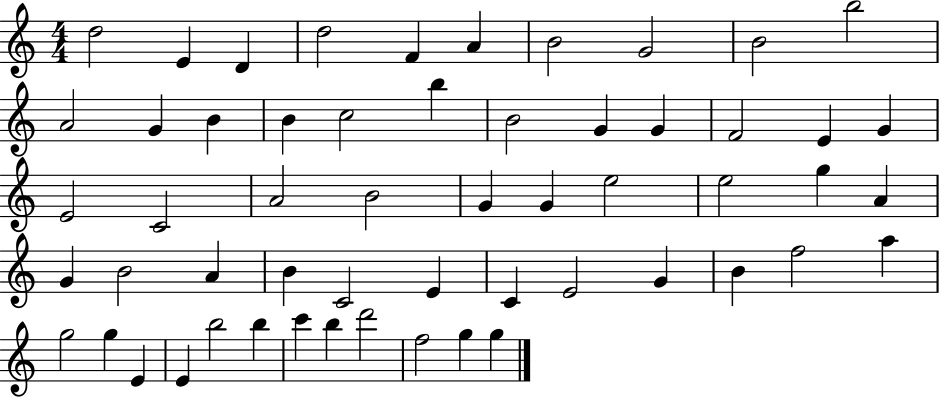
D5/h E4/q D4/q D5/h F4/q A4/q B4/h G4/h B4/h B5/h A4/h G4/q B4/q B4/q C5/h B5/q B4/h G4/q G4/q F4/h E4/q G4/q E4/h C4/h A4/h B4/h G4/q G4/q E5/h E5/h G5/q A4/q G4/q B4/h A4/q B4/q C4/h E4/q C4/q E4/h G4/q B4/q F5/h A5/q G5/h G5/q E4/q E4/q B5/h B5/q C6/q B5/q D6/h F5/h G5/q G5/q